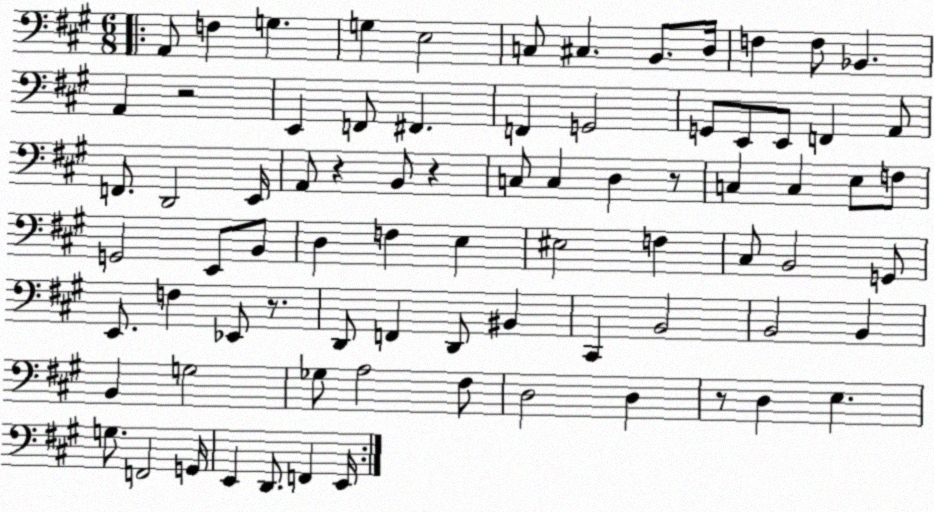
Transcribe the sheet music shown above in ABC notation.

X:1
T:
M:6/8
L:1/8
K:A clef=bass
|: A,, =F,2 =G,3 | =G,2 E,4 | =C, ^C,3 B,,3/2 D,/2 | =F,2 =F, _B,,3 |
A,,2 z4 | E,,2 =F,, ^F,,3 | =F,,2 =G,,4 | =G,, E,, E,, =F,,2 A,, |
=F,,3/2 D,,4 E,,/2 | A,, z2 B,, z2 | =C, =C,2 D,2 z | =C,2 =C,2 E, =F, |
=G,,4 E,, B,, | D,2 =F,2 E,2 | ^E,4 =F,2 | C, B,,4 =G,, |
E,,3/2 =F,2 _E,, z3/2 | D,, =F,,2 D,, ^B,,2 | C,,2 B,,4 | B,,4 B,,2 |
B,,2 =G,4 | _G, A,4 F, | D,4 D,2 | z D,2 E,3 |
=G,3/2 =F,,4 =G,,/2 | E,,2 D,,3/2 =F,,2 E,,/2 :|